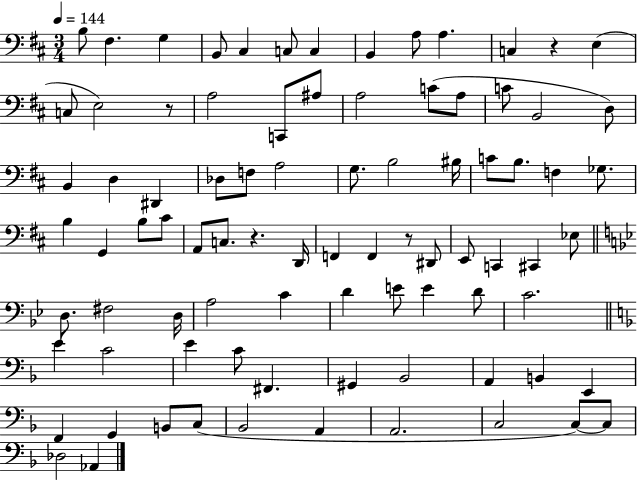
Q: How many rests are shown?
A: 4